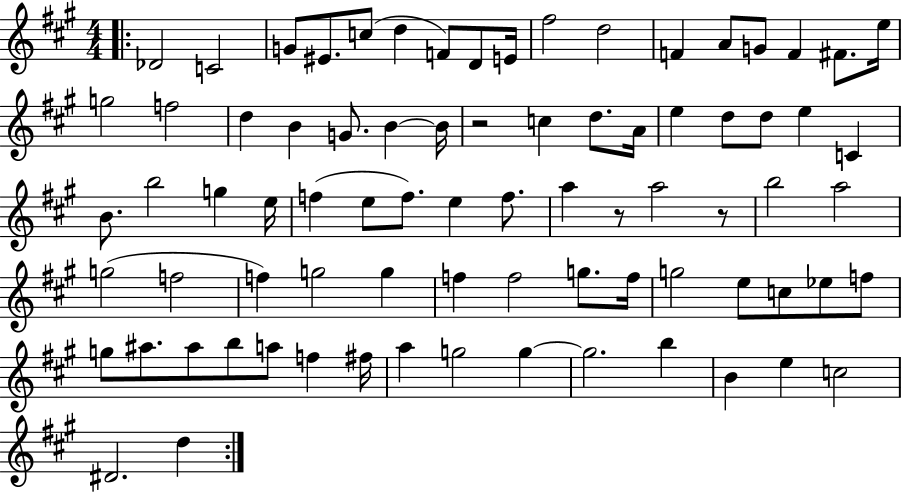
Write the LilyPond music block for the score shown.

{
  \clef treble
  \numericTimeSignature
  \time 4/4
  \key a \major
  \repeat volta 2 { \bar ".|:" des'2 c'2 | g'8 eis'8. c''8( d''4 f'8) d'8 e'16 | fis''2 d''2 | f'4 a'8 g'8 f'4 fis'8. e''16 | \break g''2 f''2 | d''4 b'4 g'8. b'4~ b'16 | r2 c''4 d''8. a'16 | e''4 d''8 d''8 e''4 c'4 | \break b'8. b''2 g''4 e''16 | f''4( e''8 f''8.) e''4 f''8. | a''4 r8 a''2 r8 | b''2 a''2 | \break g''2( f''2 | f''4) g''2 g''4 | f''4 f''2 g''8. f''16 | g''2 e''8 c''8 ees''8 f''8 | \break g''8 ais''8. ais''8 b''8 a''8 f''4 fis''16 | a''4 g''2 g''4~ | g''2. b''4 | b'4 e''4 c''2 | \break dis'2. d''4 | }
}